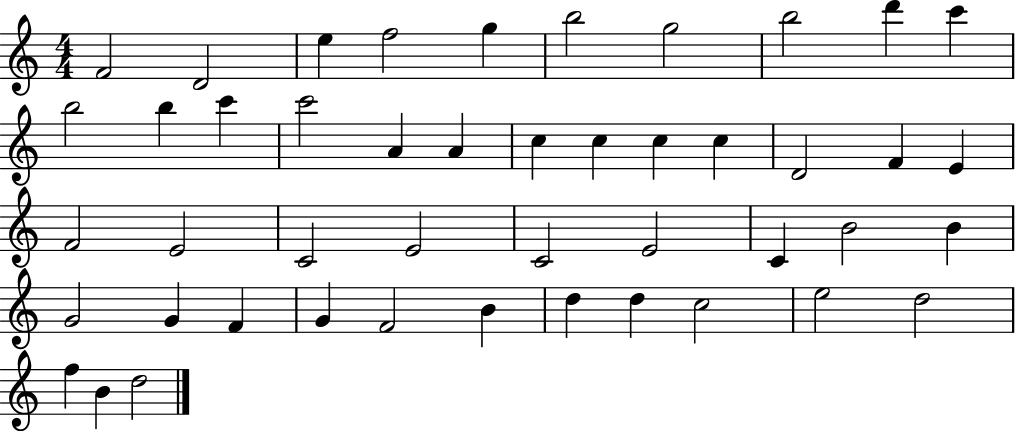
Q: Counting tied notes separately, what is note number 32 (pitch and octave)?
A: B4